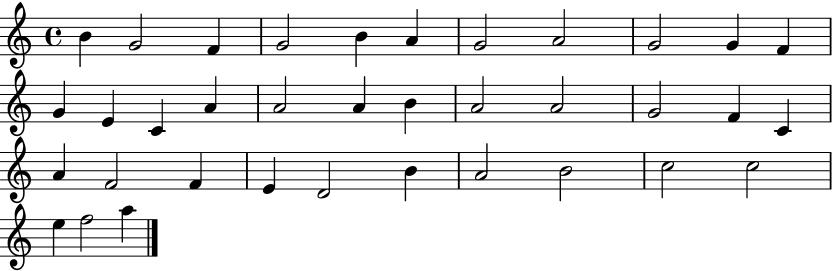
X:1
T:
M:C
L:1/8
K:C
B2 G4 F2 | G4 B2 A2 | G4 A4 | G4 G2 F2 |
G2 E2 C2 A2 | A4 A2 B2 | A4 A4 | G4 F2 C2 |
A2 F4 F2 | E2 D4 B2 | A4 B4 | c4 c4 |
e2 f4 a2 |]